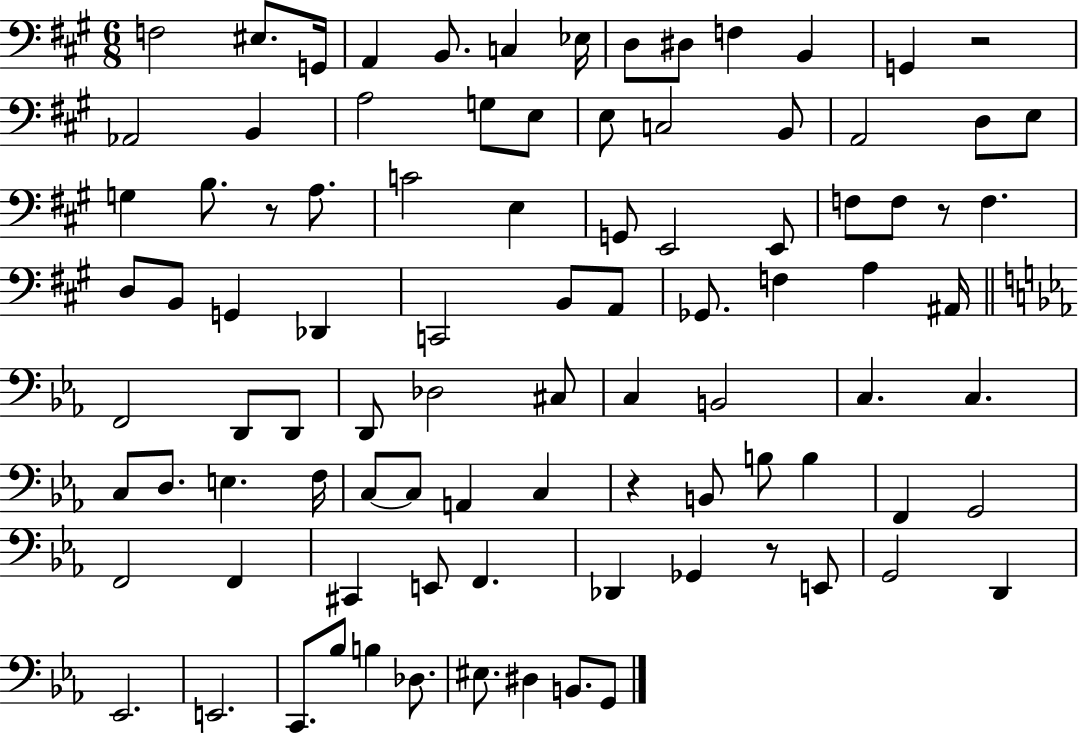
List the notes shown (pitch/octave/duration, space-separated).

F3/h E#3/e. G2/s A2/q B2/e. C3/q Eb3/s D3/e D#3/e F3/q B2/q G2/q R/h Ab2/h B2/q A3/h G3/e E3/e E3/e C3/h B2/e A2/h D3/e E3/e G3/q B3/e. R/e A3/e. C4/h E3/q G2/e E2/h E2/e F3/e F3/e R/e F3/q. D3/e B2/e G2/q Db2/q C2/h B2/e A2/e Gb2/e. F3/q A3/q A#2/s F2/h D2/e D2/e D2/e Db3/h C#3/e C3/q B2/h C3/q. C3/q. C3/e D3/e. E3/q. F3/s C3/e C3/e A2/q C3/q R/q B2/e B3/e B3/q F2/q G2/h F2/h F2/q C#2/q E2/e F2/q. Db2/q Gb2/q R/e E2/e G2/h D2/q Eb2/h. E2/h. C2/e. Bb3/e B3/q Db3/e. E#3/e. D#3/q B2/e. G2/e